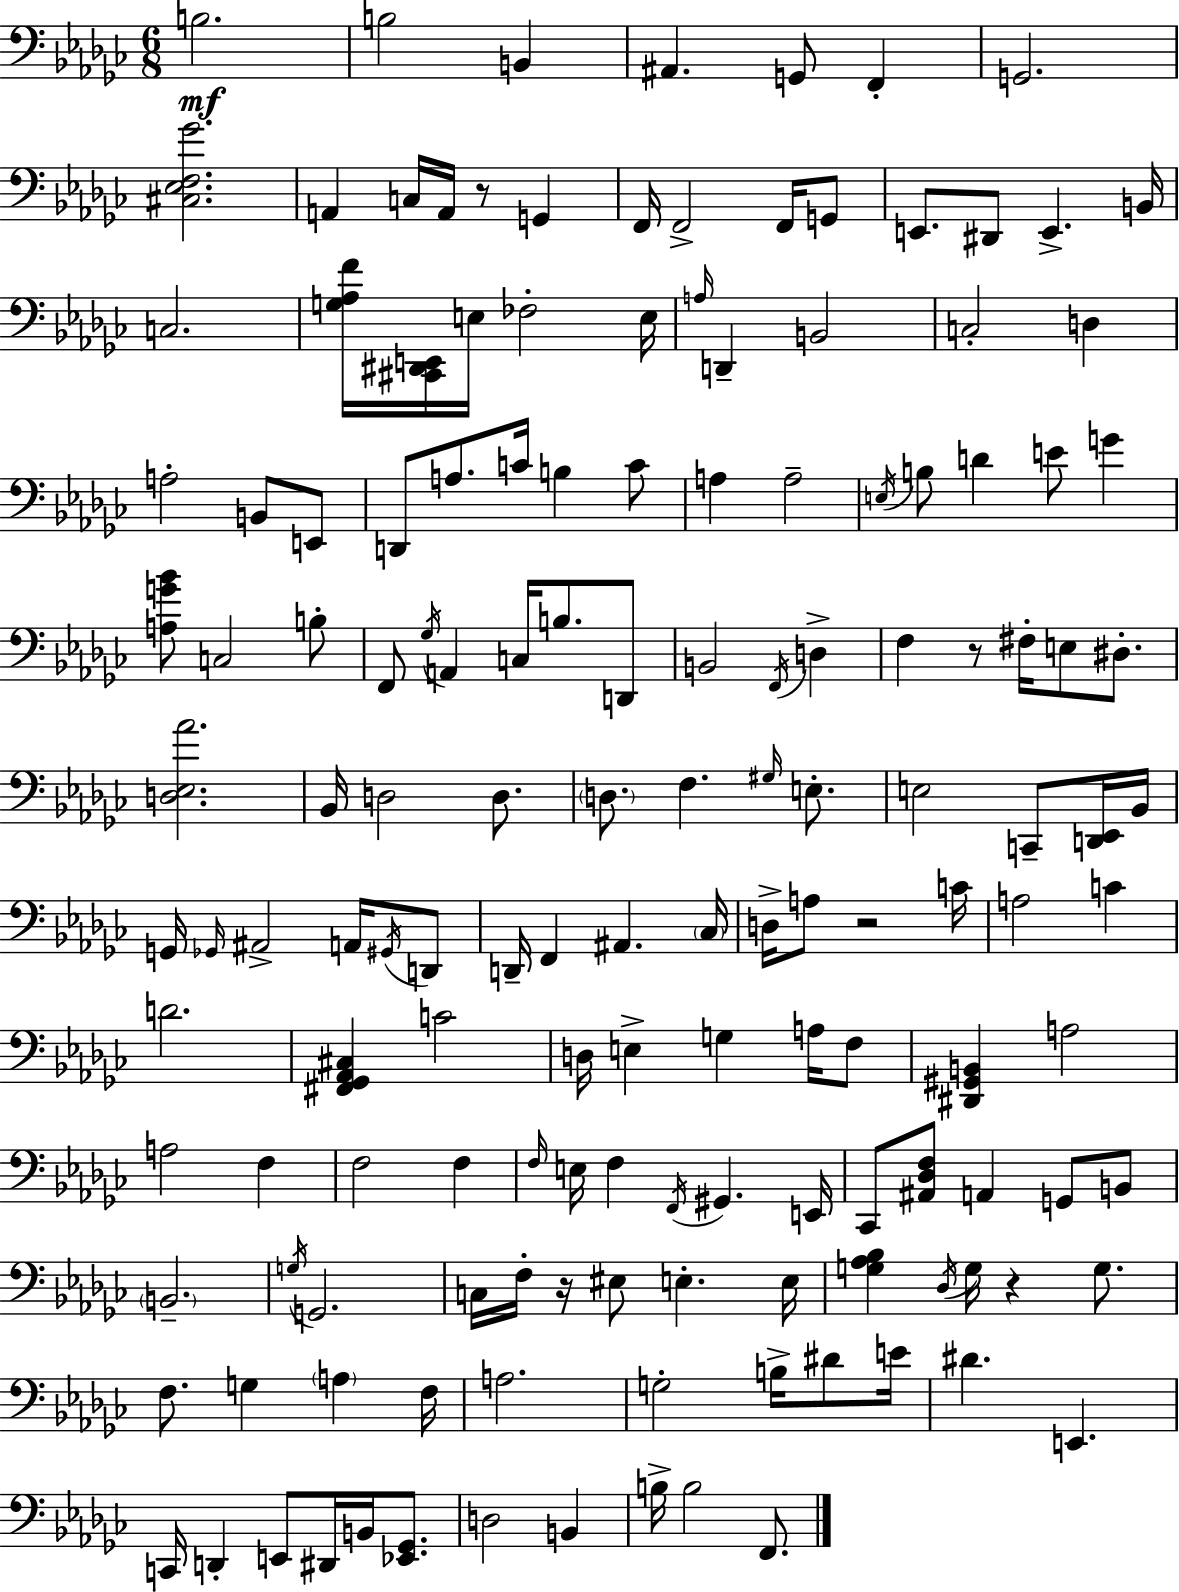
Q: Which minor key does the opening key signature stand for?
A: Eb minor